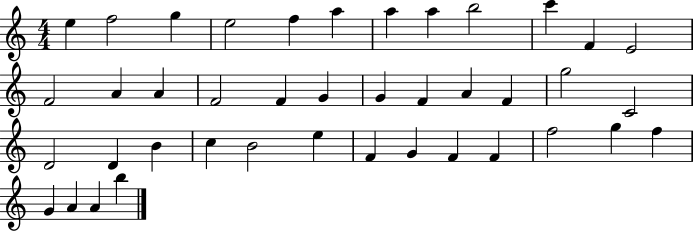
X:1
T:
M:4/4
L:1/8
K:C
e2 f4 g2 | e4 f2 a2 | a2 a2 b4 | c'2 F2 E4 |
F4 A2 A2 | F4 F2 G2 | G2 F2 A2 F2 | g4 C4 |
D4 D2 B2 | c2 B4 e2 | F2 G2 F2 F2 | f4 g2 f2 |
G2 A2 A2 b2 |]